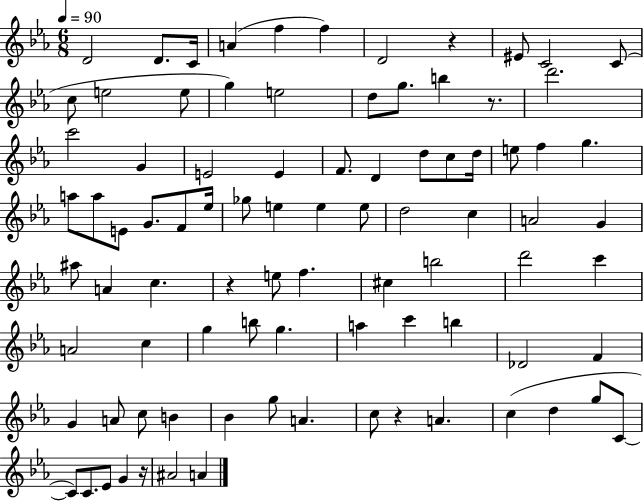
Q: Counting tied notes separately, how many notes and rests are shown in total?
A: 88